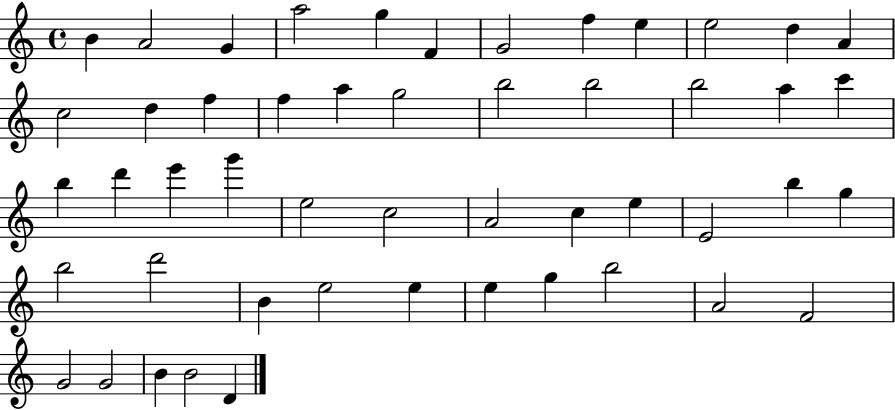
B4/q A4/h G4/q A5/h G5/q F4/q G4/h F5/q E5/q E5/h D5/q A4/q C5/h D5/q F5/q F5/q A5/q G5/h B5/h B5/h B5/h A5/q C6/q B5/q D6/q E6/q G6/q E5/h C5/h A4/h C5/q E5/q E4/h B5/q G5/q B5/h D6/h B4/q E5/h E5/q E5/q G5/q B5/h A4/h F4/h G4/h G4/h B4/q B4/h D4/q